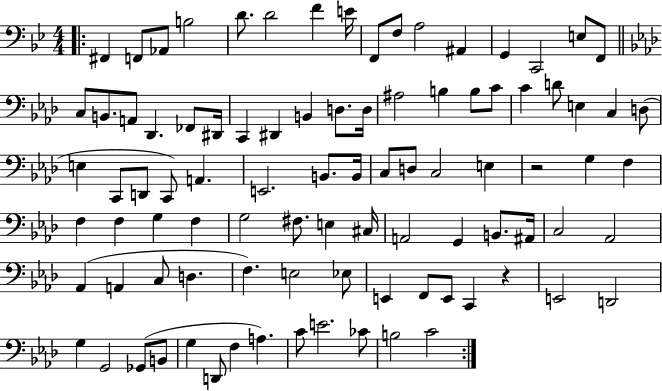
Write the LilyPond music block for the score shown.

{
  \clef bass
  \numericTimeSignature
  \time 4/4
  \key bes \major
  \repeat volta 2 { \bar ".|:" fis,4 f,8 aes,8 b2 | d'8. d'2 f'4 e'16 | f,8 f8 a2 ais,4 | g,4 c,2 e8 f,8 | \break \bar "||" \break \key aes \major c8 b,8. a,8 des,4. fes,8 dis,16 | c,4 dis,4 b,4 d8. d16 | ais2 b4 b8 c'8 | c'4 d'8 e4 c4 d8( | \break e4 c,8 d,8 c,8) a,4. | e,2. b,8. b,16 | c8 d8 c2 e4 | r2 g4 f4 | \break f4 f4 g4 f4 | g2 fis8. e4 cis16 | a,2 g,4 b,8. ais,16 | c2 aes,2 | \break aes,4( a,4 c8 d4. | f4.) e2 ees8 | e,4 f,8 e,8 c,4 r4 | e,2 d,2 | \break g4 g,2 ges,8( b,8 | g4 d,8 f4 a4.) | c'8 e'2. ces'8 | b2 c'2 | \break }
}